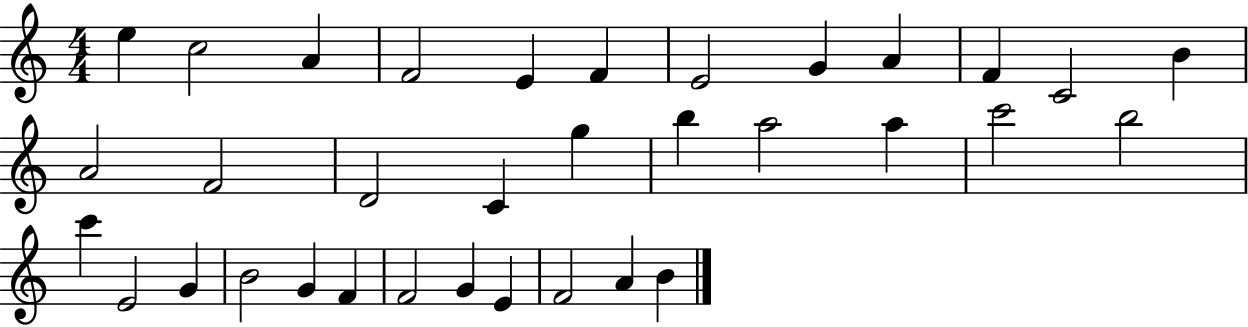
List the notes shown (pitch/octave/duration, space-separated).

E5/q C5/h A4/q F4/h E4/q F4/q E4/h G4/q A4/q F4/q C4/h B4/q A4/h F4/h D4/h C4/q G5/q B5/q A5/h A5/q C6/h B5/h C6/q E4/h G4/q B4/h G4/q F4/q F4/h G4/q E4/q F4/h A4/q B4/q